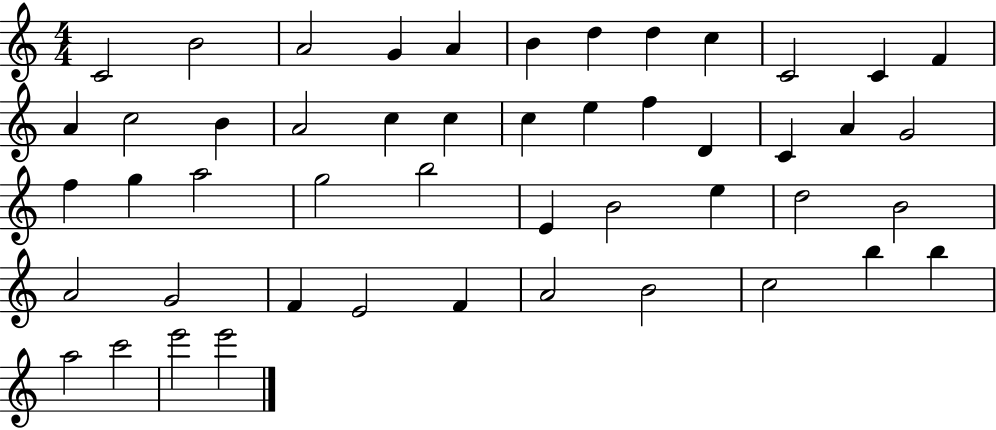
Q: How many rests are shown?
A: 0